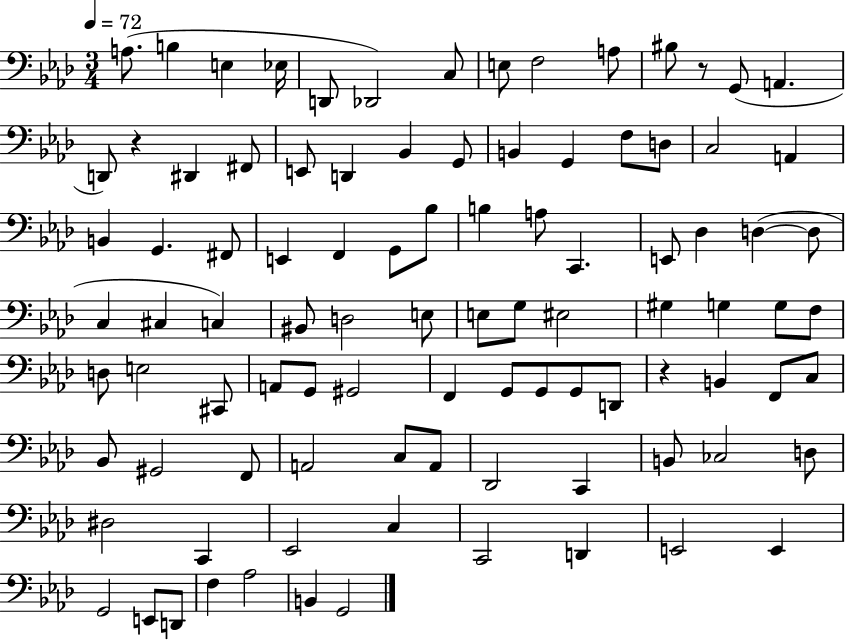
X:1
T:
M:3/4
L:1/8
Q:1/4=72
K:Ab clef=bass
(=A,3/2 =B,2 =E,2 _E,/2 | =D,, _D,,4) C, | =E, F,4 =A, | ^B, z (G,, =A,,3 |
=D,,) z2 ^D,,2 ^F,, | =E,, =D,,2 B,,2 G,, | =B,,2 G,,2 F, =D, | C,4 =A,,2 |
=B,,2 G,,3 ^F,, | =E,,2 F,,2 G,, B, | =B,2 =A, C,,3 | =E,, D,2 (=D,2- =D, |
C,2 ^C,2 =C,2) | ^B,, =D,4 =E, | =E, G, ^E,4 | ^G,2 =G,2 =G, F, |
=D, =E,4 ^C,, | =A,, G,, ^G,,4 | F,,2 G,, G,, G,, =D,, | z2 =B,,2 F,, C, |
B,, ^G,,4 F,, | =A,,4 C, =A,, | D,,4 C,,2 | =B,, _C,4 =D, |
^D,4 C,,2 | E,,4 C,2 | C,,4 =D,,2 | =E,,4 =E,,2 |
G,,4 =E,, =D,, | F,2 A,4 | =B,,2 G,,4 |]